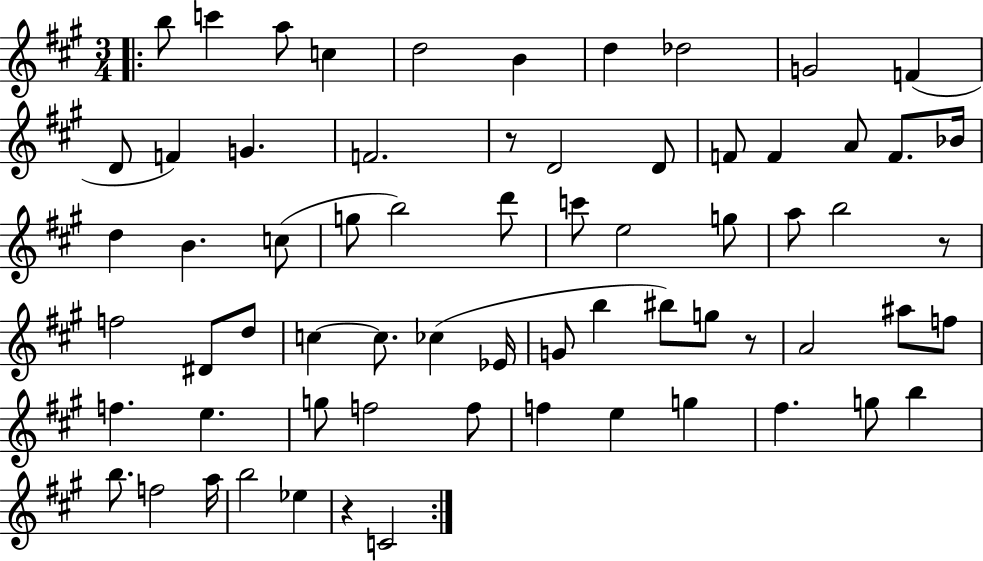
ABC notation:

X:1
T:
M:3/4
L:1/8
K:A
|: b =c'2 a =c2 | d4 B2 | d2 _d4 | =G4 (=F2 |
D =F2) =G3 | =F6 | z D4 D | =F =F2 A =F3/2 _B/2 |
d2 B3 (=c | =g b4) d' | =c' e4 =g | a b4 z |
=f4 ^D =d | =c2- =c3/2 (_c2 _E/2 | =G b2 ^b) =g z | A4 ^a =f |
=f3 e3 | =g =f4 =f | =f2 e2 =g2 | f3 =g b2 |
b3/2 =f4 a/2 | b4 _e2 | z2 =C4 :|